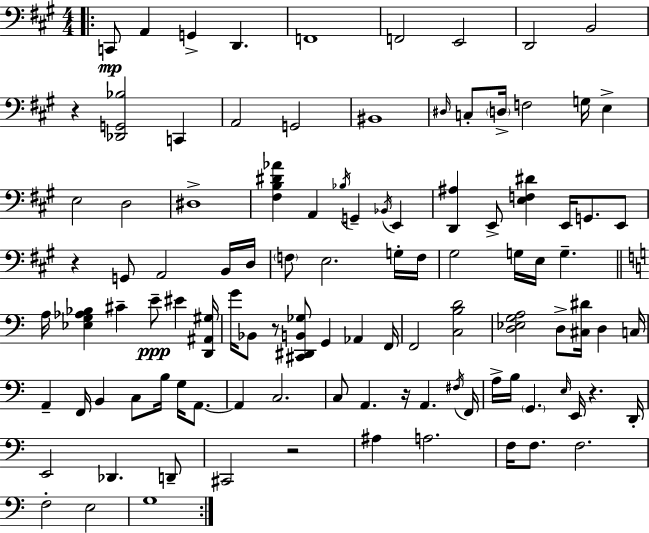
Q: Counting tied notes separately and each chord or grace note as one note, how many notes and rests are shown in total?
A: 104